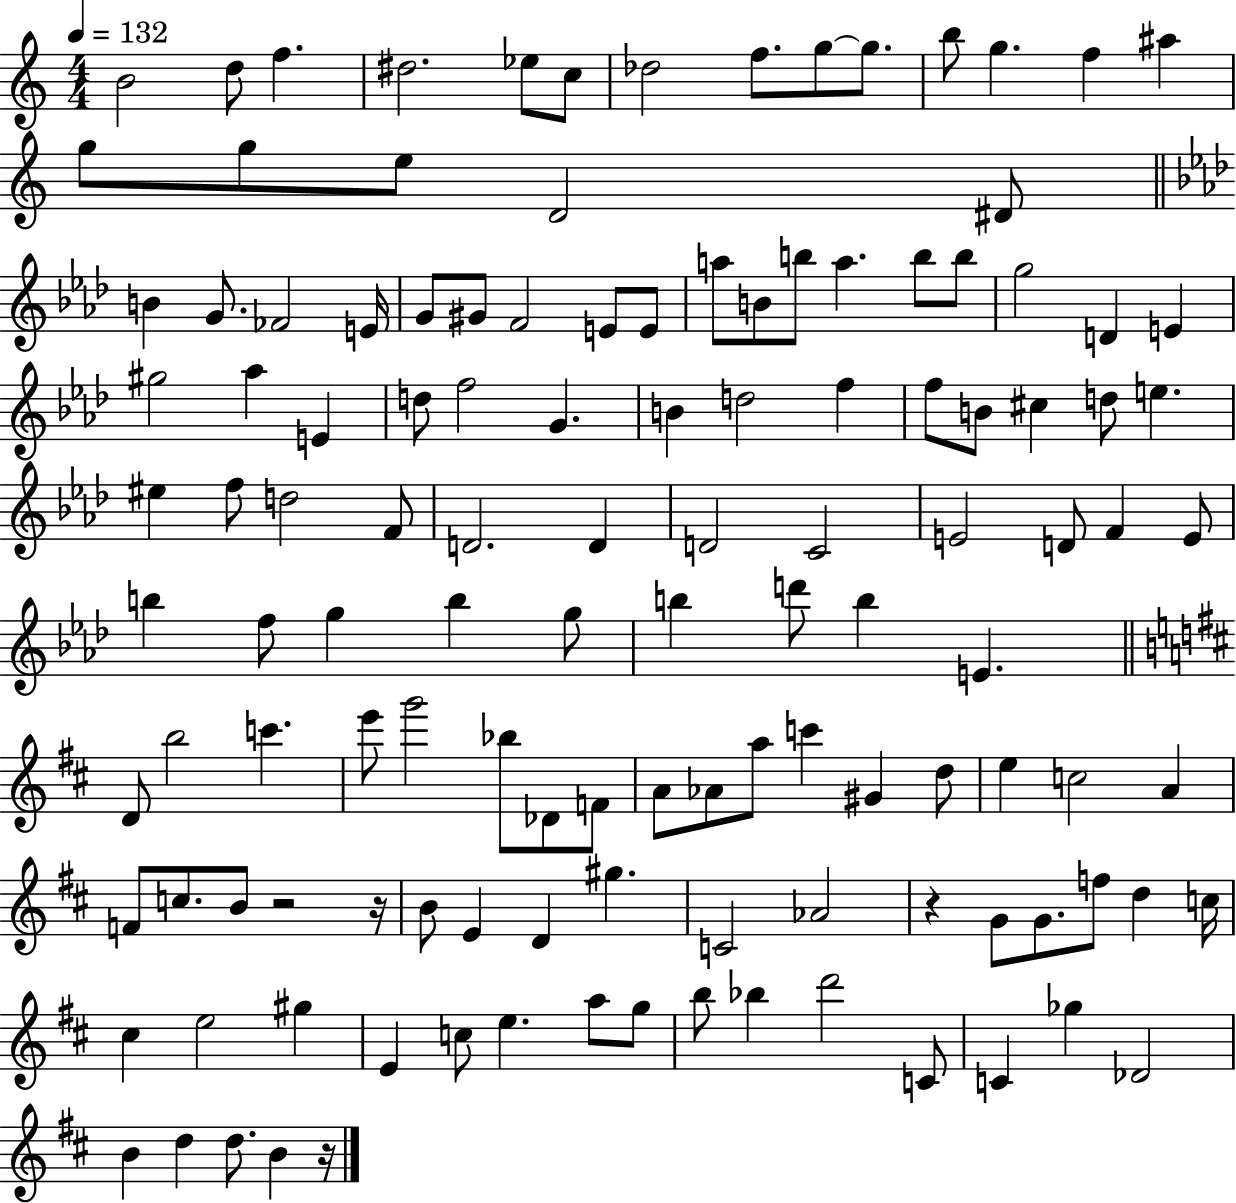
B4/h D5/e F5/q. D#5/h. Eb5/e C5/e Db5/h F5/e. G5/e G5/e. B5/e G5/q. F5/q A#5/q G5/e G5/e E5/e D4/h D#4/e B4/q G4/e. Fb4/h E4/s G4/e G#4/e F4/h E4/e E4/e A5/e B4/e B5/e A5/q. B5/e B5/e G5/h D4/q E4/q G#5/h Ab5/q E4/q D5/e F5/h G4/q. B4/q D5/h F5/q F5/e B4/e C#5/q D5/e E5/q. E#5/q F5/e D5/h F4/e D4/h. D4/q D4/h C4/h E4/h D4/e F4/q E4/e B5/q F5/e G5/q B5/q G5/e B5/q D6/e B5/q E4/q. D4/e B5/h C6/q. E6/e G6/h Bb5/e Db4/e F4/e A4/e Ab4/e A5/e C6/q G#4/q D5/e E5/q C5/h A4/q F4/e C5/e. B4/e R/h R/s B4/e E4/q D4/q G#5/q. C4/h Ab4/h R/q G4/e G4/e. F5/e D5/q C5/s C#5/q E5/h G#5/q E4/q C5/e E5/q. A5/e G5/e B5/e Bb5/q D6/h C4/e C4/q Gb5/q Db4/h B4/q D5/q D5/e. B4/q R/s